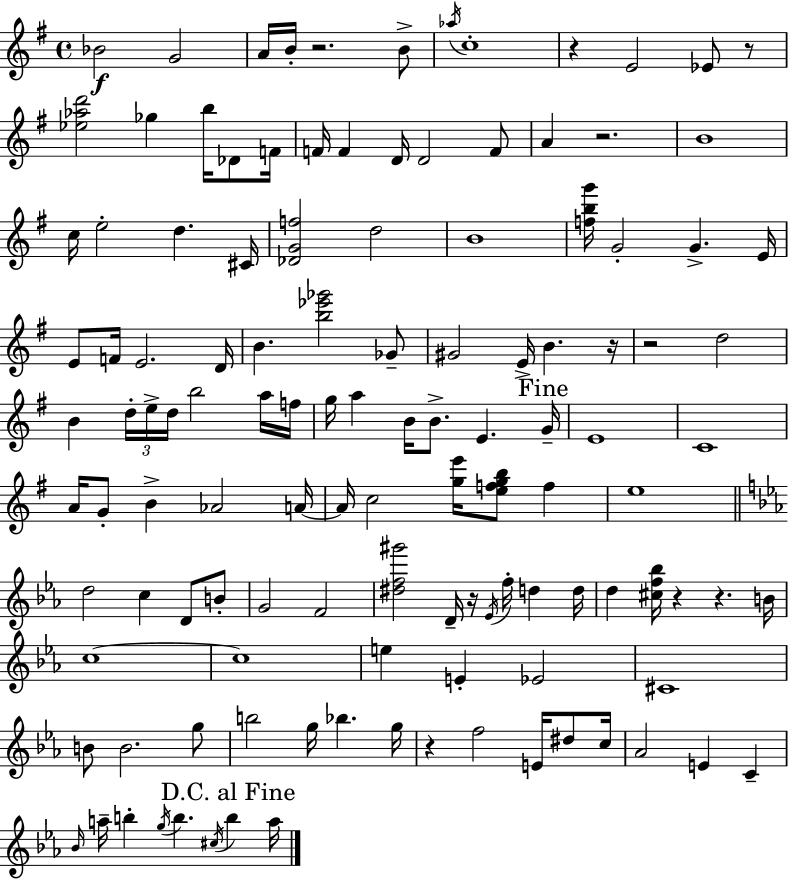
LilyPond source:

{
  \clef treble
  \time 4/4
  \defaultTimeSignature
  \key e \minor
  bes'2\f g'2 | a'16 b'16-. r2. b'8-> | \acciaccatura { aes''16 } c''1-. | r4 e'2 ees'8 r8 | \break <ees'' aes'' d'''>2 ges''4 b''16 des'8 f'16 | f'16 f'4 d'16 d'2 f'8 | a'4 r2. | b'1 | \break c''16 e''2-. d''4. cis'16 | <des' g' f''>2 d''2 | b'1 | <f'' b'' g'''>16 g'2-. g'4.-> e'16 | \break e'8 f'16 e'2. d'16 | b'4. <b'' ees''' ges'''>2 ges'8-- | gis'2 e'16-> b'4. r16 | r2 d''2 | \break b'4 \tuplet 3/2 { d''16-. e''16-> d''16 } b''2 a''16 f''16 | g''16 a''4 b'16 b'8.-> e'4. g'16-- | \once \override Score.RehearsalMark.break-visibility = #begin-of-line-invisible \once \override Score.RehearsalMark.self-alignment-X = #RIGHT \mark "Fine" e'1 | c'1 | \break a'16 g'8-. b'4-> aes'2 a'16~ | a'16 c''2 <g'' e'''>16 <e'' f'' g'' b''>8 f''4 | e''1 | \bar "||" \break \key c \minor d''2 c''4 d'8 b'8-. | g'2 f'2 | <dis'' f'' gis'''>2 d'16-- r16 \acciaccatura { ees'16 } f''16-. d''4 d''16 | d''4 <cis'' f'' bes''>16 r4 r4. b'16 | \break c''1~ | c''1 | e''4 e'4-. ees'2 | cis'1 | \break b'8 b'2. g''8 | b''2 g''16 bes''4. g''16 | r4 f''2 e'16 dis''8 c''16 | aes'2 e'4 c'4-- | \break \grace { bes'16 } a''16-- b''4-. \acciaccatura { g''16 } b''4. \acciaccatura { cis''16 } b''4 a''16 | \once \override Score.RehearsalMark.break-visibility = #begin-of-line-invisible \once \override Score.RehearsalMark.self-alignment-X = #RIGHT \mark "D.C. al Fine" \bar "|."
}